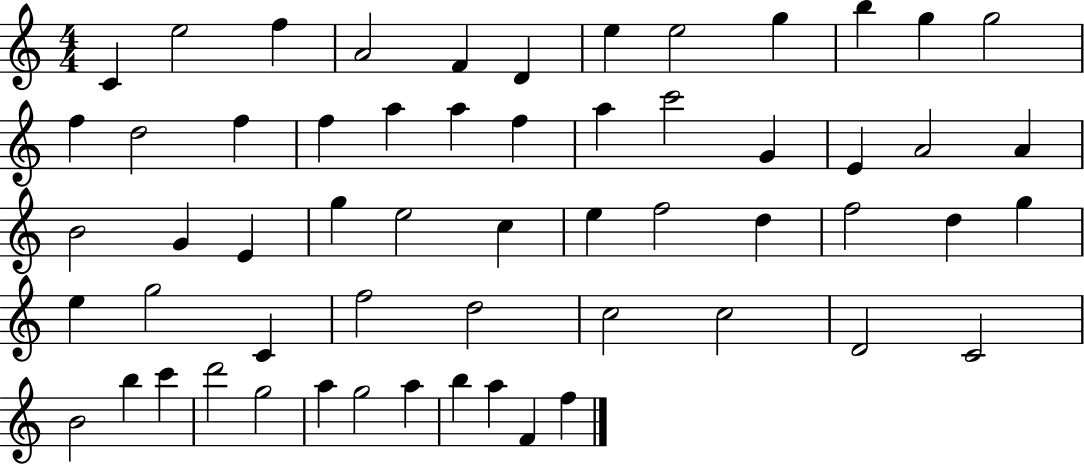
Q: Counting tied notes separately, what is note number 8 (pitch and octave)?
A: E5